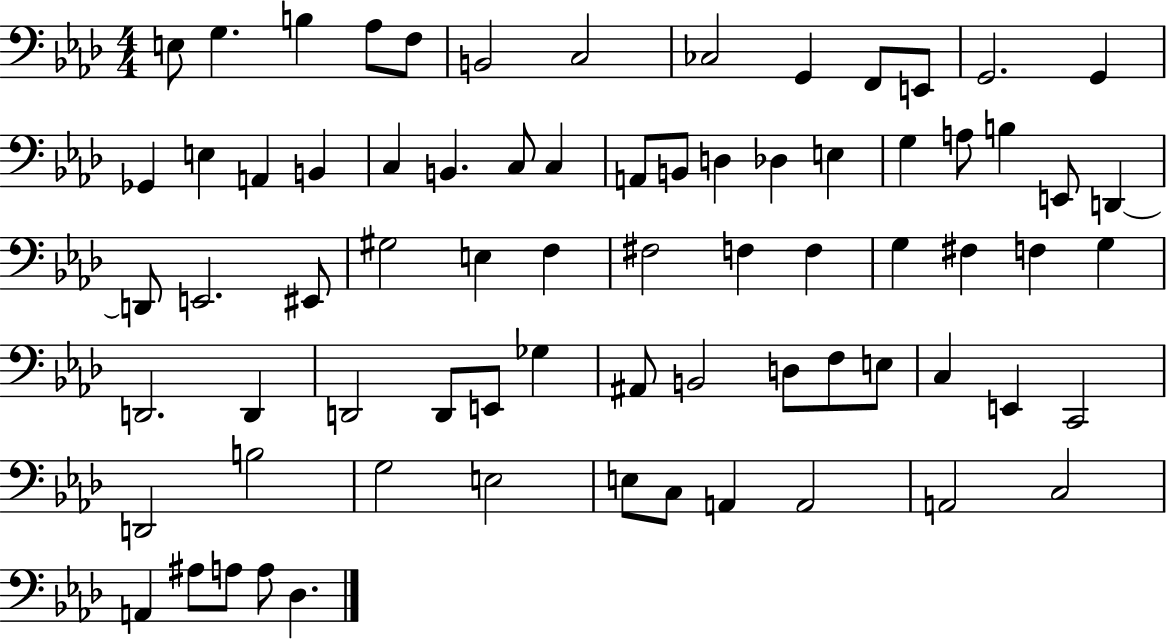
{
  \clef bass
  \numericTimeSignature
  \time 4/4
  \key aes \major
  e8 g4. b4 aes8 f8 | b,2 c2 | ces2 g,4 f,8 e,8 | g,2. g,4 | \break ges,4 e4 a,4 b,4 | c4 b,4. c8 c4 | a,8 b,8 d4 des4 e4 | g4 a8 b4 e,8 d,4~ | \break d,8 e,2. eis,8 | gis2 e4 f4 | fis2 f4 f4 | g4 fis4 f4 g4 | \break d,2. d,4 | d,2 d,8 e,8 ges4 | ais,8 b,2 d8 f8 e8 | c4 e,4 c,2 | \break d,2 b2 | g2 e2 | e8 c8 a,4 a,2 | a,2 c2 | \break a,4 ais8 a8 a8 des4. | \bar "|."
}